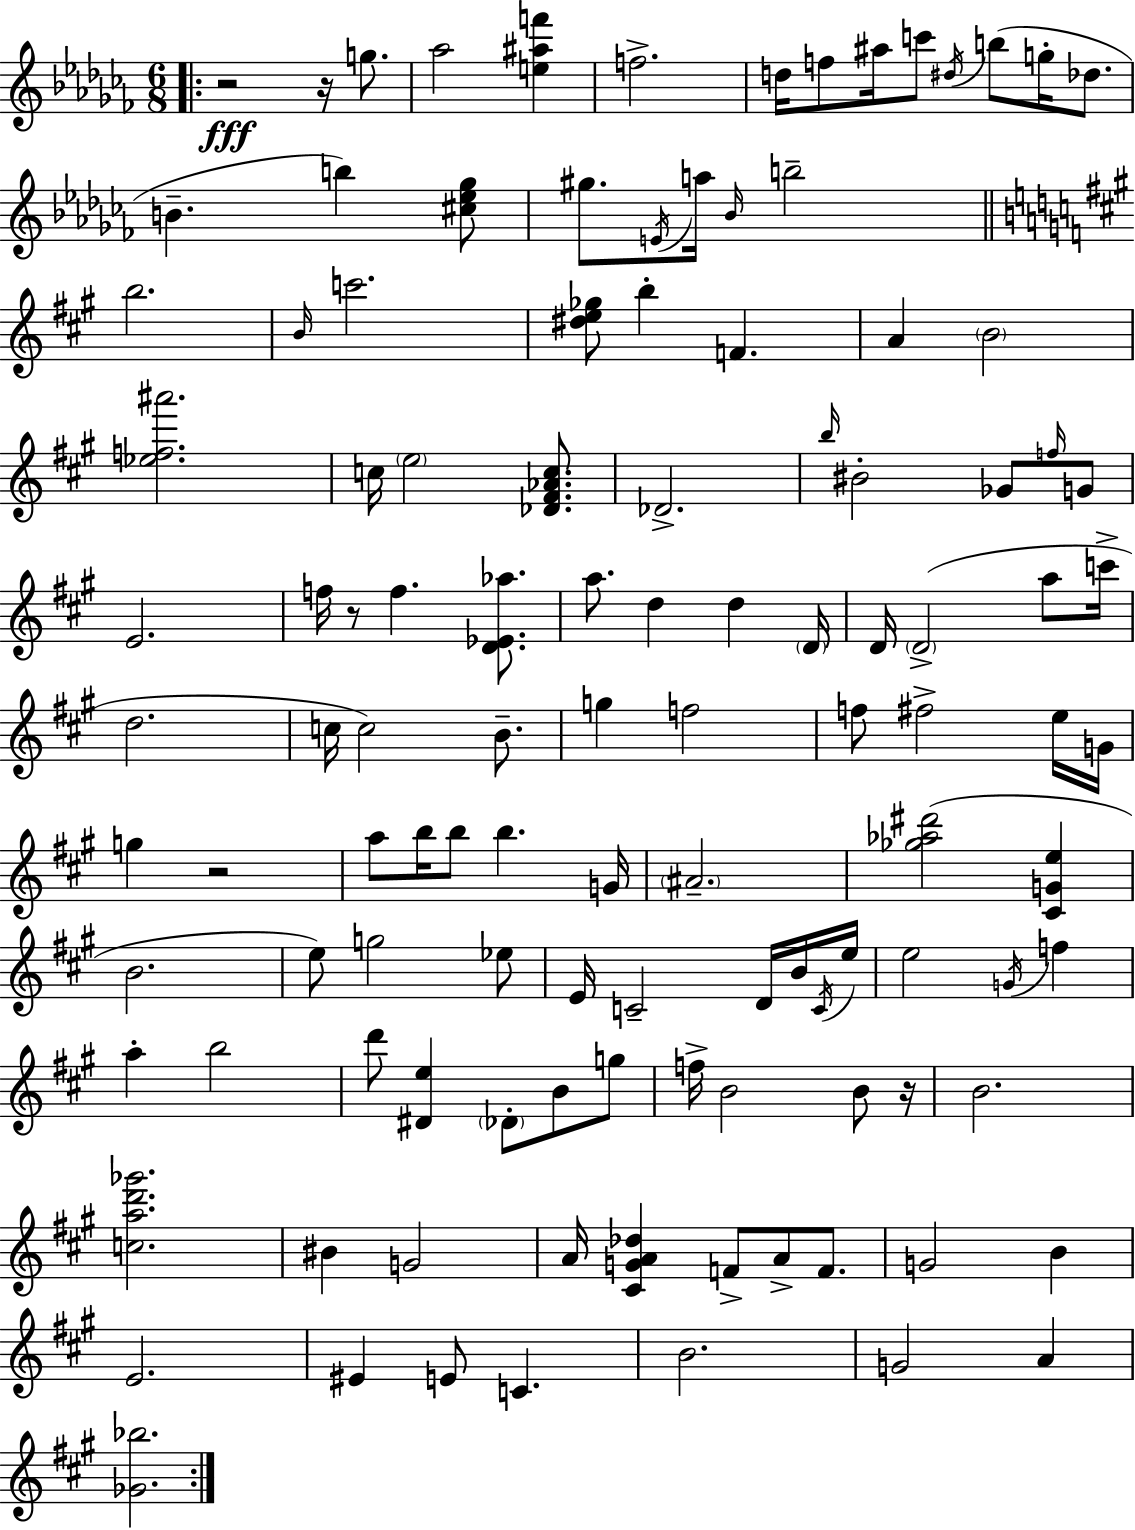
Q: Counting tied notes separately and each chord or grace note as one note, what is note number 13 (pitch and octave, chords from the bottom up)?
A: B4